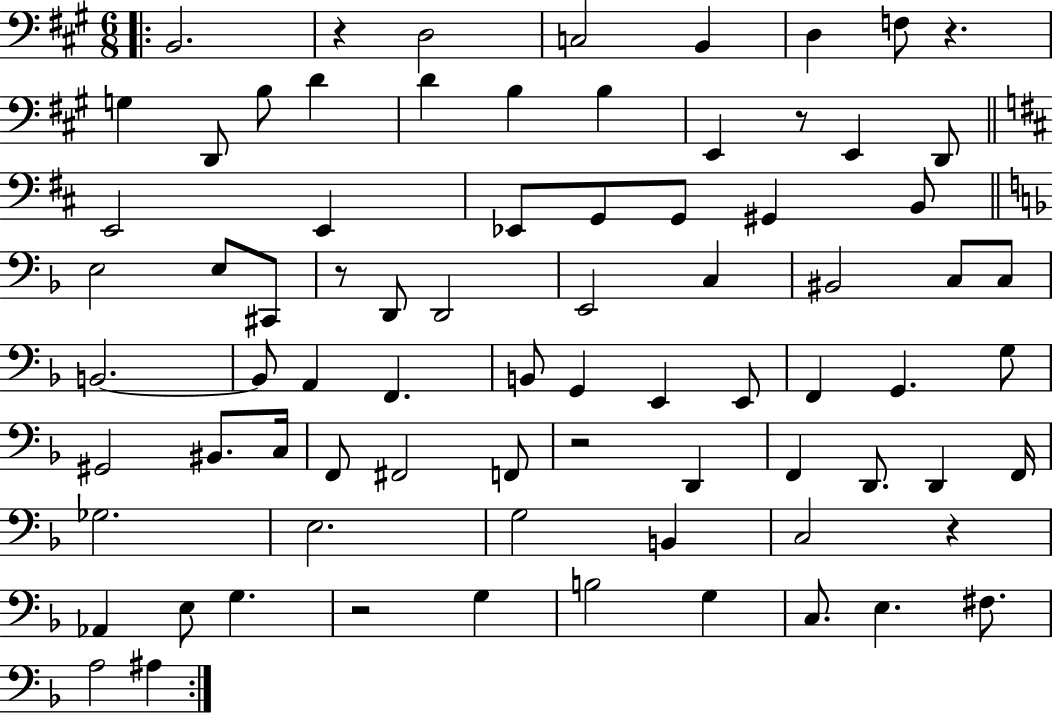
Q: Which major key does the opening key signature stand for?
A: A major